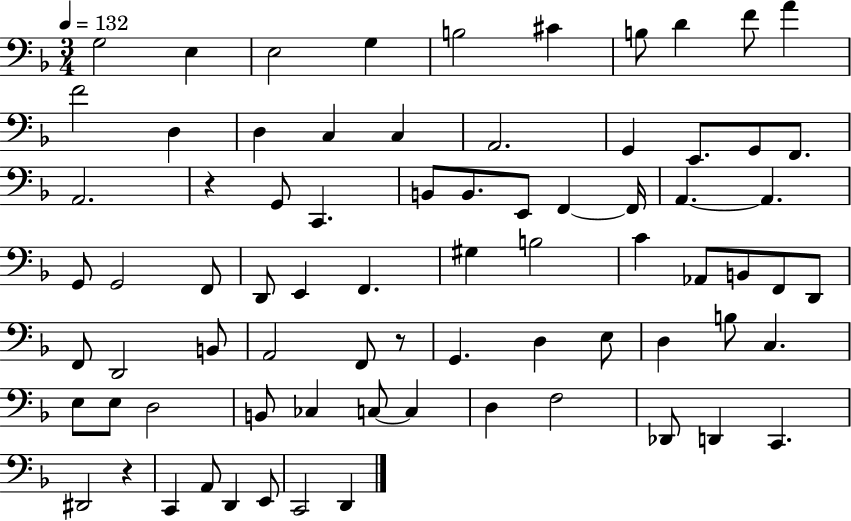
G3/h E3/q E3/h G3/q B3/h C#4/q B3/e D4/q F4/e A4/q F4/h D3/q D3/q C3/q C3/q A2/h. G2/q E2/e. G2/e F2/e. A2/h. R/q G2/e C2/q. B2/e B2/e. E2/e F2/q F2/s A2/q. A2/q. G2/e G2/h F2/e D2/e E2/q F2/q. G#3/q B3/h C4/q Ab2/e B2/e F2/e D2/e F2/e D2/h B2/e A2/h F2/e R/e G2/q. D3/q E3/e D3/q B3/e C3/q. E3/e E3/e D3/h B2/e Cb3/q C3/e C3/q D3/q F3/h Db2/e D2/q C2/q. D#2/h R/q C2/q A2/e D2/q E2/e C2/h D2/q